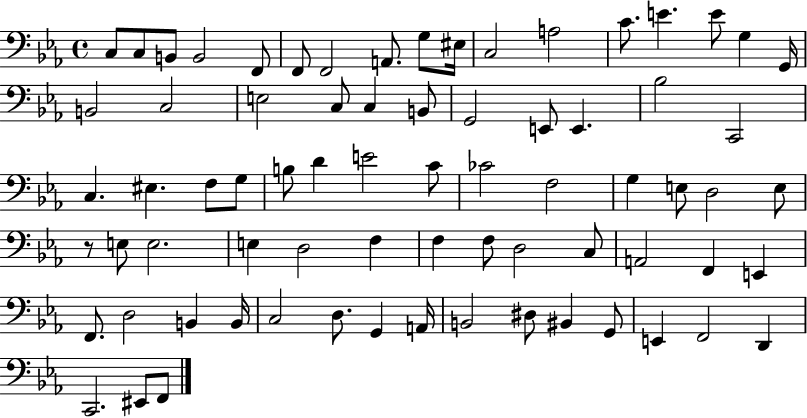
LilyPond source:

{
  \clef bass
  \time 4/4
  \defaultTimeSignature
  \key ees \major
  c8 c8 b,8 b,2 f,8 | f,8 f,2 a,8. g8 eis16 | c2 a2 | c'8. e'4. e'8 g4 g,16 | \break b,2 c2 | e2 c8 c4 b,8 | g,2 e,8 e,4. | bes2 c,2 | \break c4. eis4. f8 g8 | b8 d'4 e'2 c'8 | ces'2 f2 | g4 e8 d2 e8 | \break r8 e8 e2. | e4 d2 f4 | f4 f8 d2 c8 | a,2 f,4 e,4 | \break f,8. d2 b,4 b,16 | c2 d8. g,4 a,16 | b,2 dis8 bis,4 g,8 | e,4 f,2 d,4 | \break c,2. eis,8 f,8 | \bar "|."
}